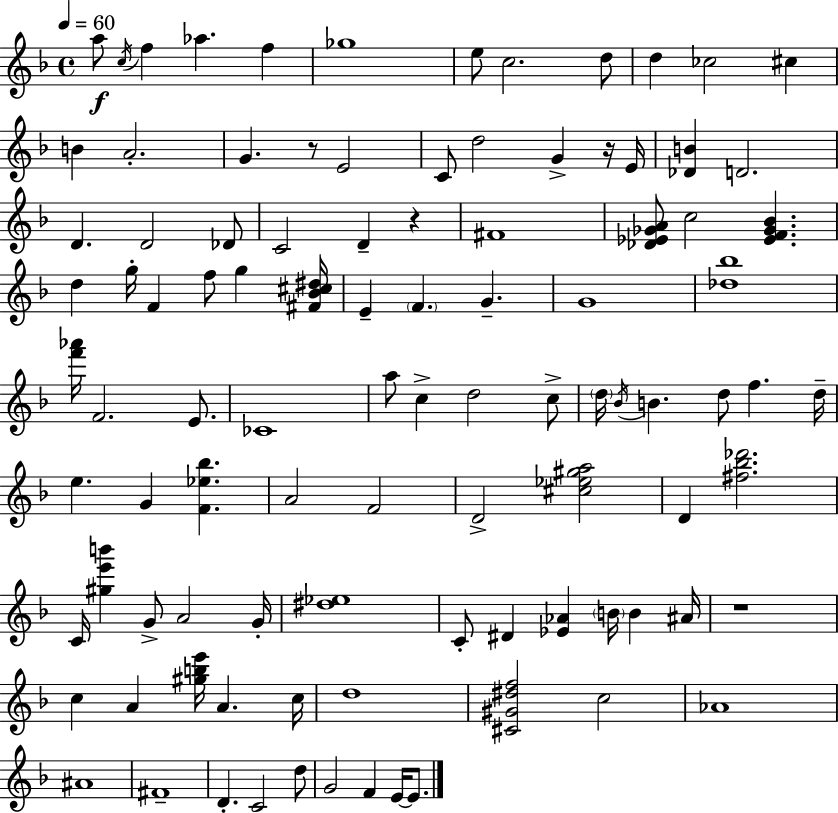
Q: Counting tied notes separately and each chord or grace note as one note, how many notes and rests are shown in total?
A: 99